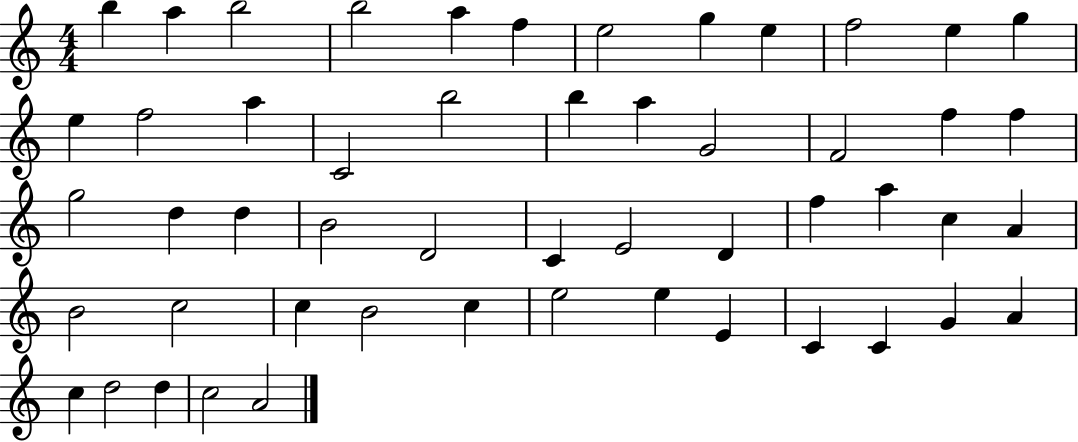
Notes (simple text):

B5/q A5/q B5/h B5/h A5/q F5/q E5/h G5/q E5/q F5/h E5/q G5/q E5/q F5/h A5/q C4/h B5/h B5/q A5/q G4/h F4/h F5/q F5/q G5/h D5/q D5/q B4/h D4/h C4/q E4/h D4/q F5/q A5/q C5/q A4/q B4/h C5/h C5/q B4/h C5/q E5/h E5/q E4/q C4/q C4/q G4/q A4/q C5/q D5/h D5/q C5/h A4/h